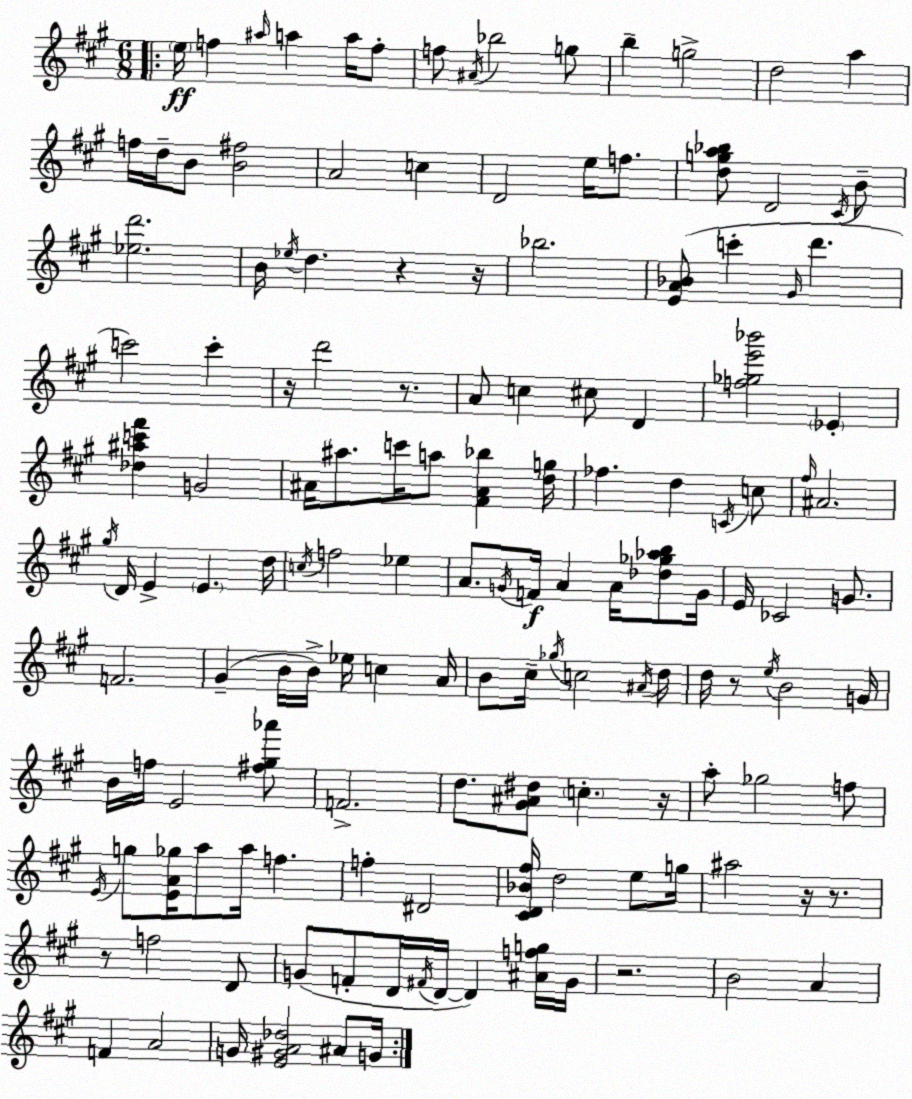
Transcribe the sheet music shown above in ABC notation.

X:1
T:
M:6/8
L:1/8
K:A
|: !ff!e/2 =f2 {^a/2} =a2 =a/2 .=f | =f {/^A/2} _b4 =g | !tenuto!b2 !accent!=g4 | d4 a2 |
=f/2 !tenuto!d/2 B [B^f]4 | A4 =c2 | D4 e/2 =f3/2 | [d=ga_b] D4 {/C/2} !tenuto!=B |
[_ed']6 | B/2 {/_e/2} d3 z2 z/2 | _b6 | ([EA_B] .=c'2 {G/2} d'3 |
=c'4) .=c'2 | z/2 d'4 z3/2 | A =c2 ^c D2 | [=f_ge'_b']4 ._E2 |
[_d^a=c'f']2 =G4 | ^A/2 ^a3/2 =c'/2 =a [F^A_b]2 [d=g]/2 | _f3 d2 {/=C/2} =c | {f/2} ^A6 |
{/g/2} D/2 !accent!E2 E3 d/2 | {/=c/2} =f4 _e2 | A3/2 {/=G/2} !f!=F/2 A2 A/2 [_d_g_ab] =G/2 | E/2 _C4 =G3/2 |
=F6 | (!tenuto!G2 B/2 !accent!B/2) _e/2 =c2 A/2 | B !tenuto!c/2 {/_g/2} =c4 {/^A/2} d/2 | d/2 z {/e/2} B4 =G/2 |
B/2 =f/2 E4 [^fg_a'] | !accent!=F6 | d3/2 [G^A^d] .=c3 z/2 | .a _g4 =f |
{/E/2} =g [EA_g]/2 a a/2 =f3 | .=f2 ^D4 | [CD_Bf]/2 d4 e =g/2 | ^a4 z/2 z3/2 |
z =f4 D | (=G .=F D/2 {/^F/2} D/2- D2) [^A=f=g]/2 =G/2 | z6 | B4 A2 |
=F2 A4 | =G/2 [E^GA_d]4 ^A =G/2 :|